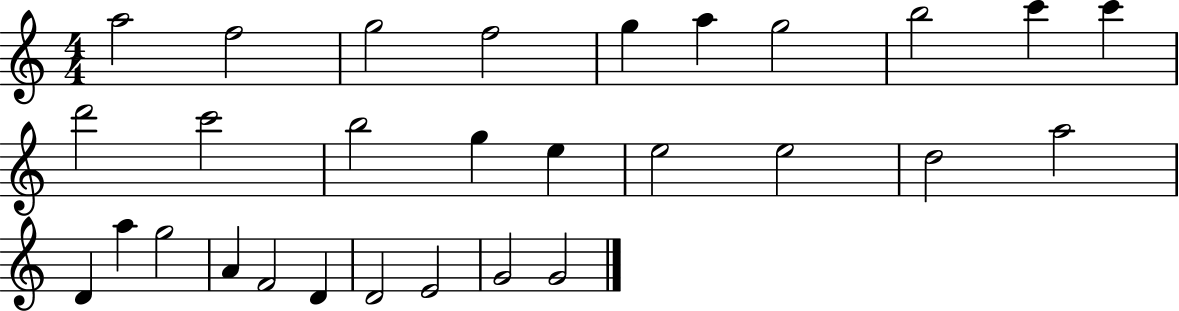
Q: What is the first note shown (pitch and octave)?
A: A5